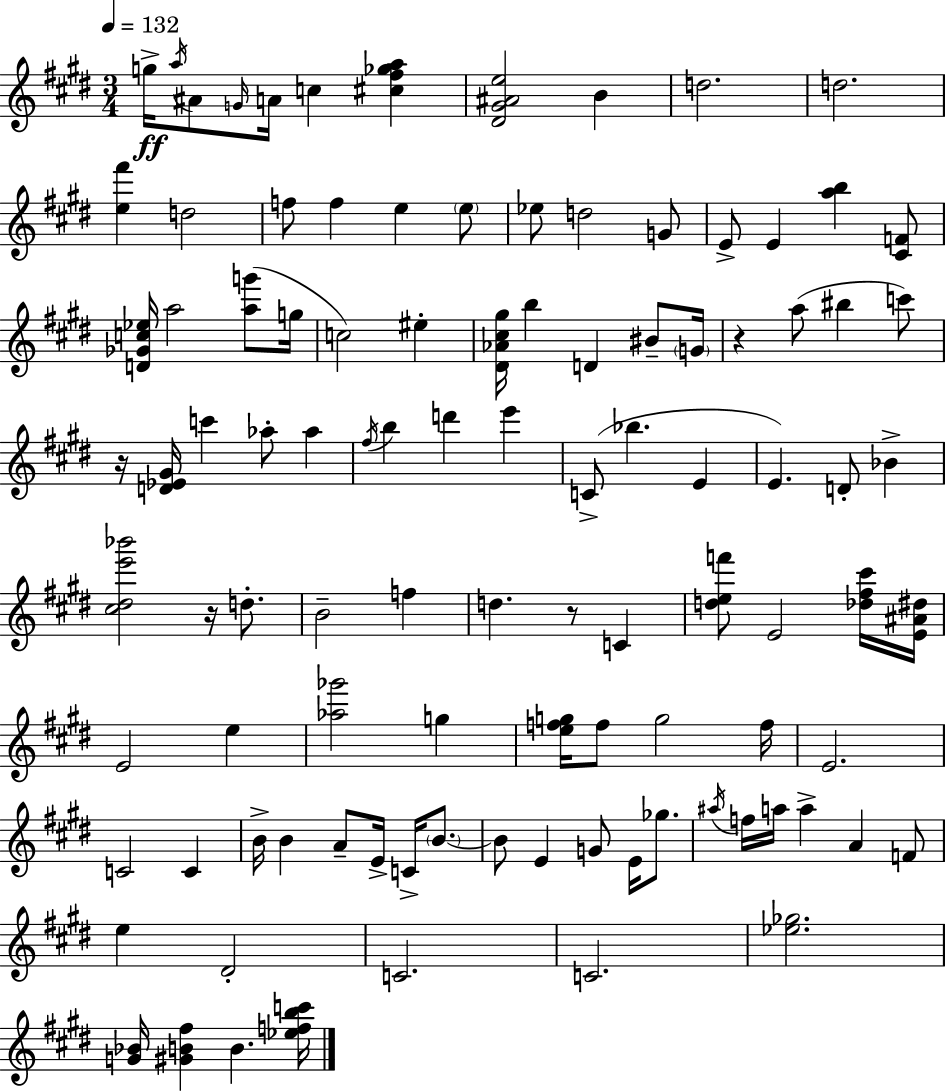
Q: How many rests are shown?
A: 4